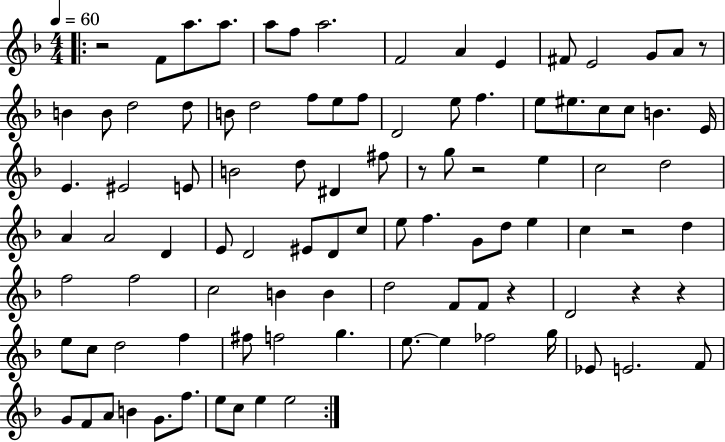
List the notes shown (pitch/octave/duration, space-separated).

R/h F4/e A5/e. A5/e. A5/e F5/e A5/h. F4/h A4/q E4/q F#4/e E4/h G4/e A4/e R/e B4/q B4/e D5/h D5/e B4/e D5/h F5/e E5/e F5/e D4/h E5/e F5/q. E5/e E#5/e. C5/e C5/e B4/q. E4/s E4/q. E#4/h E4/e B4/h D5/e D#4/q F#5/e R/e G5/e R/h E5/q C5/h D5/h A4/q A4/h D4/q E4/e D4/h E#4/e D4/e C5/e E5/e F5/q. G4/e D5/e E5/q C5/q R/h D5/q F5/h F5/h C5/h B4/q B4/q D5/h F4/e F4/e R/q D4/h R/q R/q E5/e C5/e D5/h F5/q F#5/e F5/h G5/q. E5/e. E5/q Fb5/h G5/s Eb4/e E4/h. F4/e G4/e F4/e A4/e B4/q G4/e. F5/e. E5/e C5/e E5/q E5/h